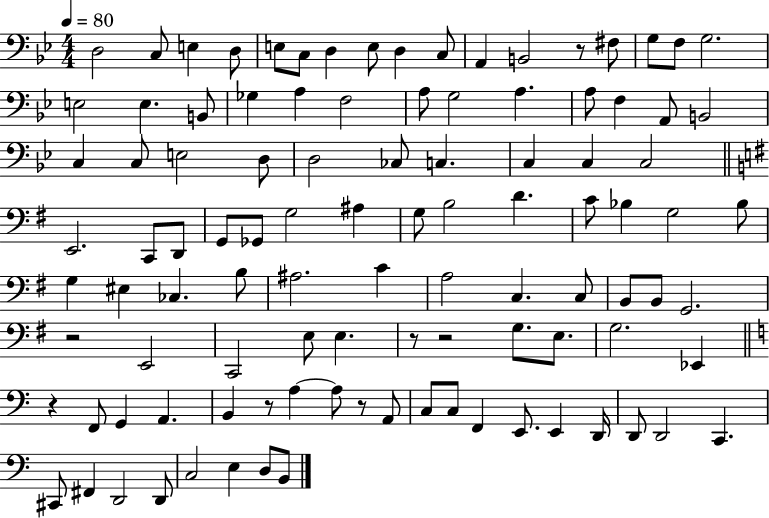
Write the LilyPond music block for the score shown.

{
  \clef bass
  \numericTimeSignature
  \time 4/4
  \key bes \major
  \tempo 4 = 80
  d2 c8 e4 d8 | e8 c8 d4 e8 d4 c8 | a,4 b,2 r8 fis8 | g8 f8 g2. | \break e2 e4. b,8 | ges4 a4 f2 | a8 g2 a4. | a8 f4 a,8 b,2 | \break c4 c8 e2 d8 | d2 ces8 c4. | c4 c4 c2 | \bar "||" \break \key g \major e,2. c,8 d,8 | g,8 ges,8 g2 ais4 | g8 b2 d'4. | c'8 bes4 g2 bes8 | \break g4 eis4 ces4. b8 | ais2. c'4 | a2 c4. c8 | b,8 b,8 g,2. | \break r2 e,2 | c,2 e8 e4. | r8 r2 g8. e8. | g2. ees,4 | \break \bar "||" \break \key a \minor r4 f,8 g,4 a,4. | b,4 r8 a4~ a8 r8 a,8 | c8 c8 f,4 e,8. e,4 d,16 | d,8 d,2 c,4. | \break cis,8 fis,4 d,2 d,8 | c2 e4 d8 b,8 | \bar "|."
}